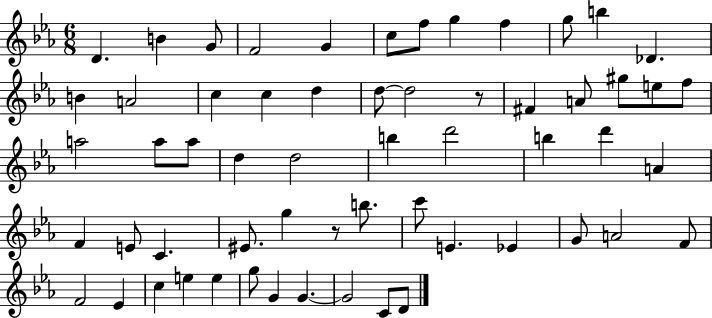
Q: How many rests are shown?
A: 2